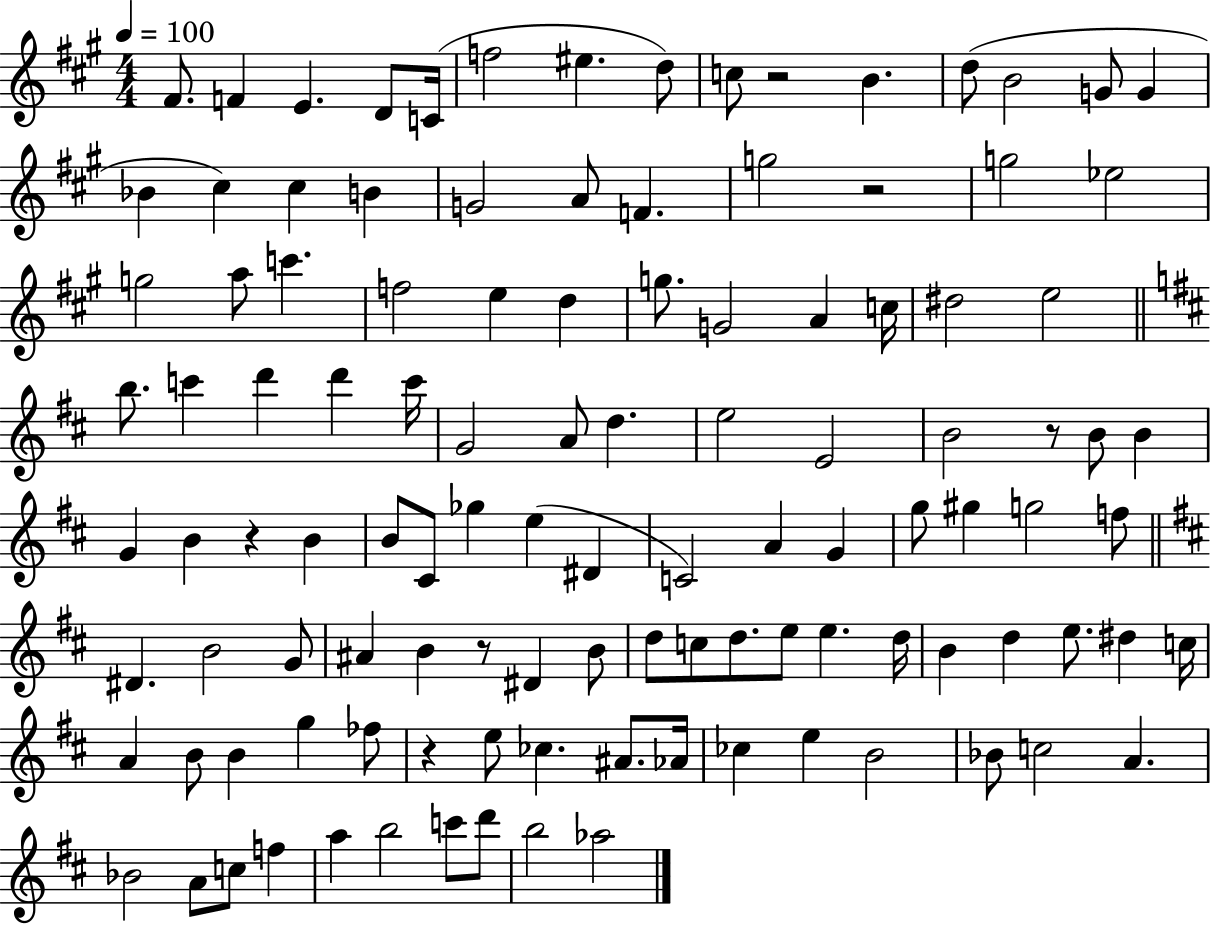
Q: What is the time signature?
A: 4/4